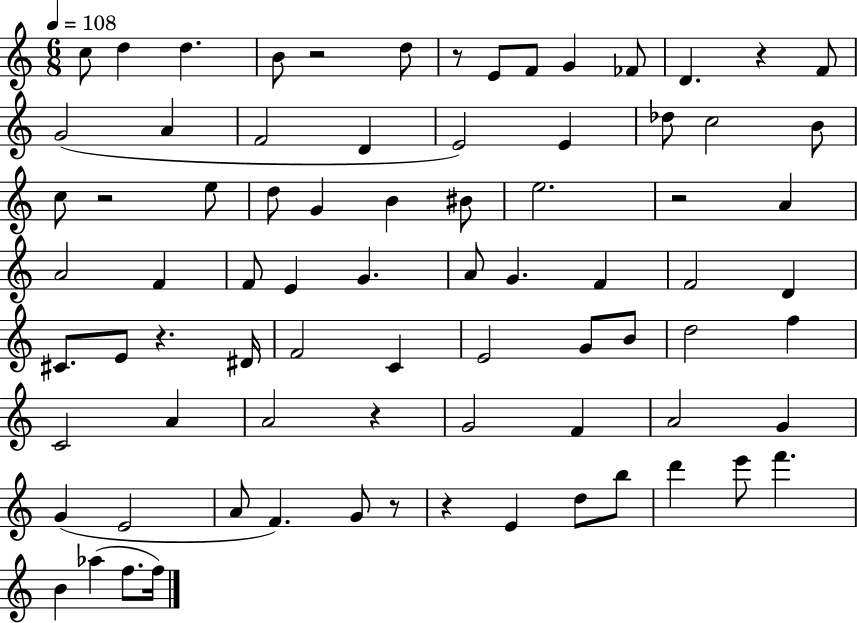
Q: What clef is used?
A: treble